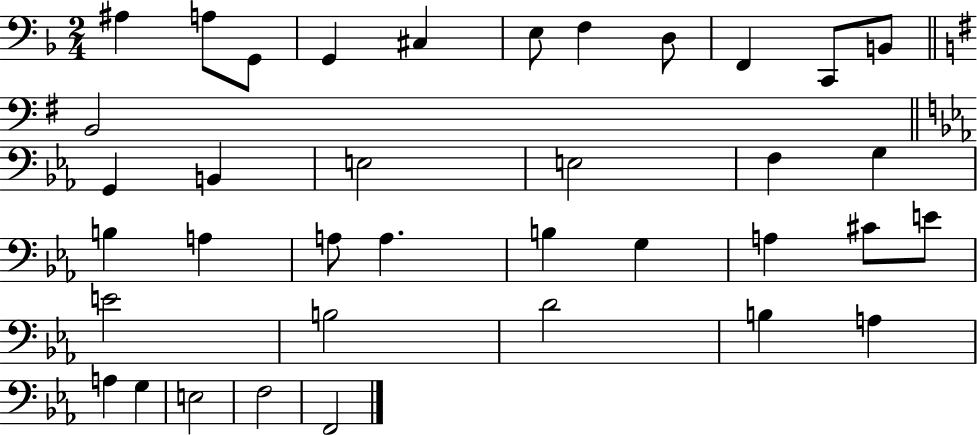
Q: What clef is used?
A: bass